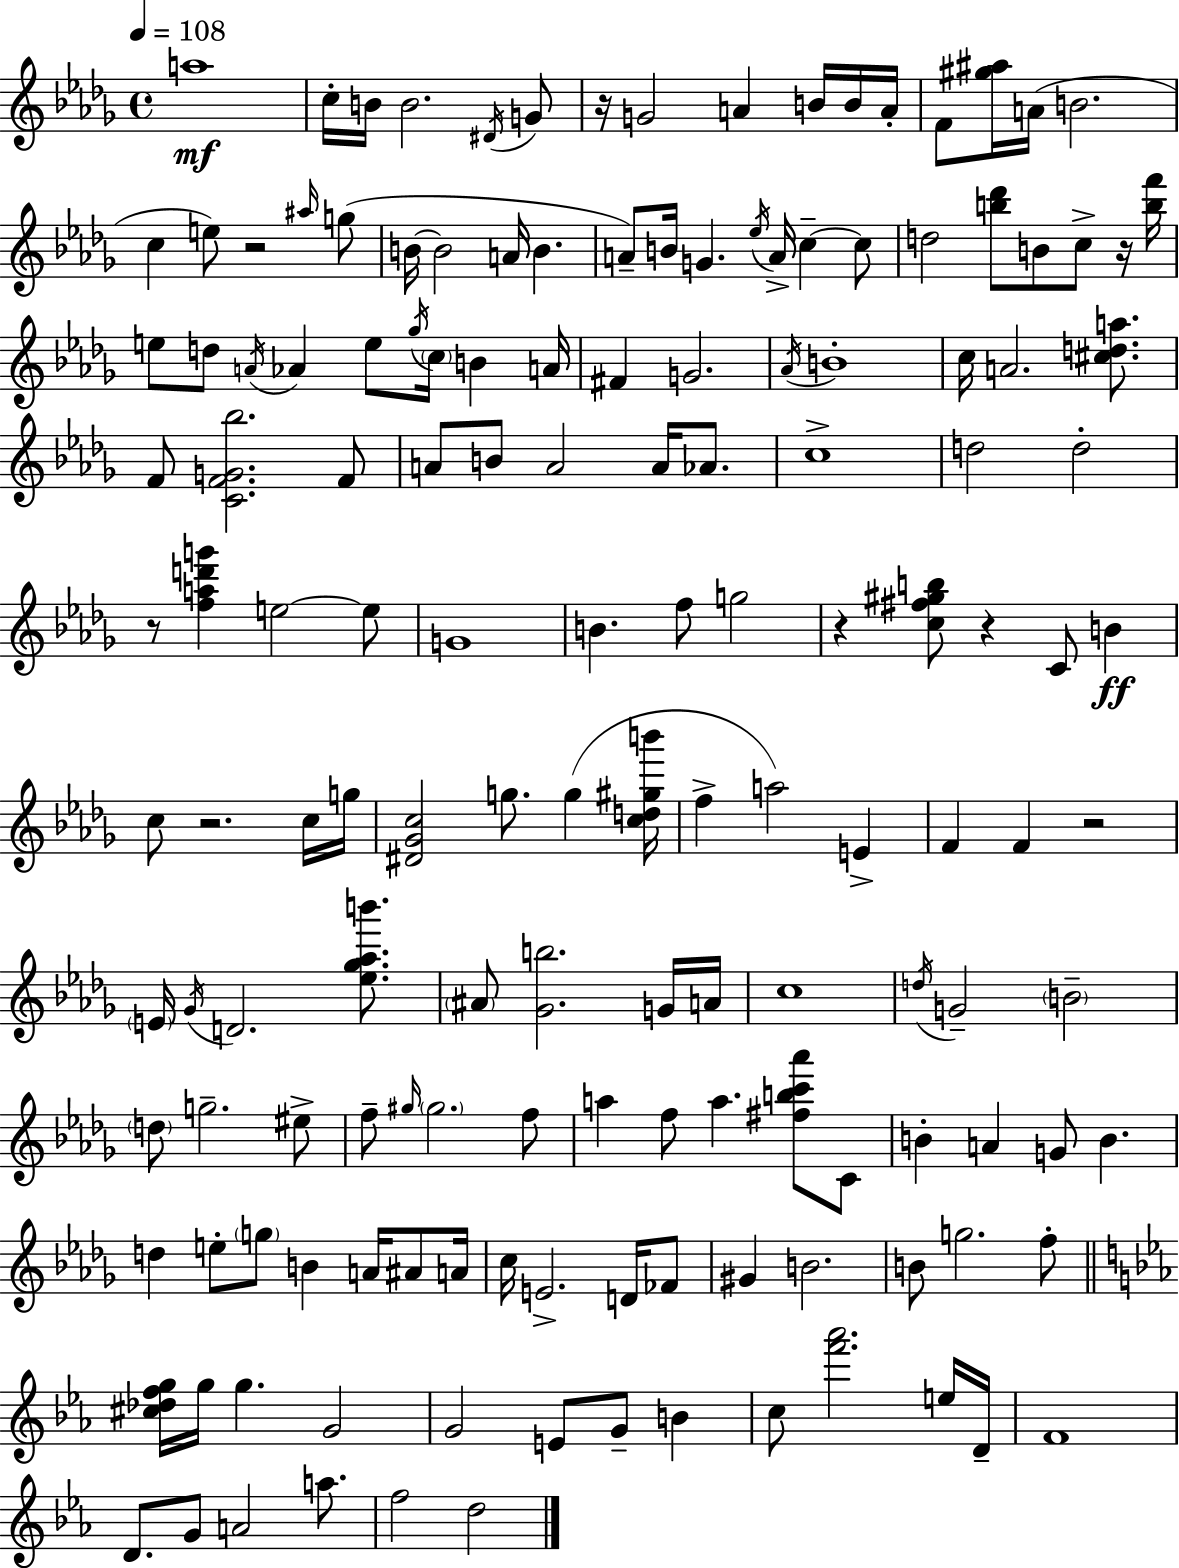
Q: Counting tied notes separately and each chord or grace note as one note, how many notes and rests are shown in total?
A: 155